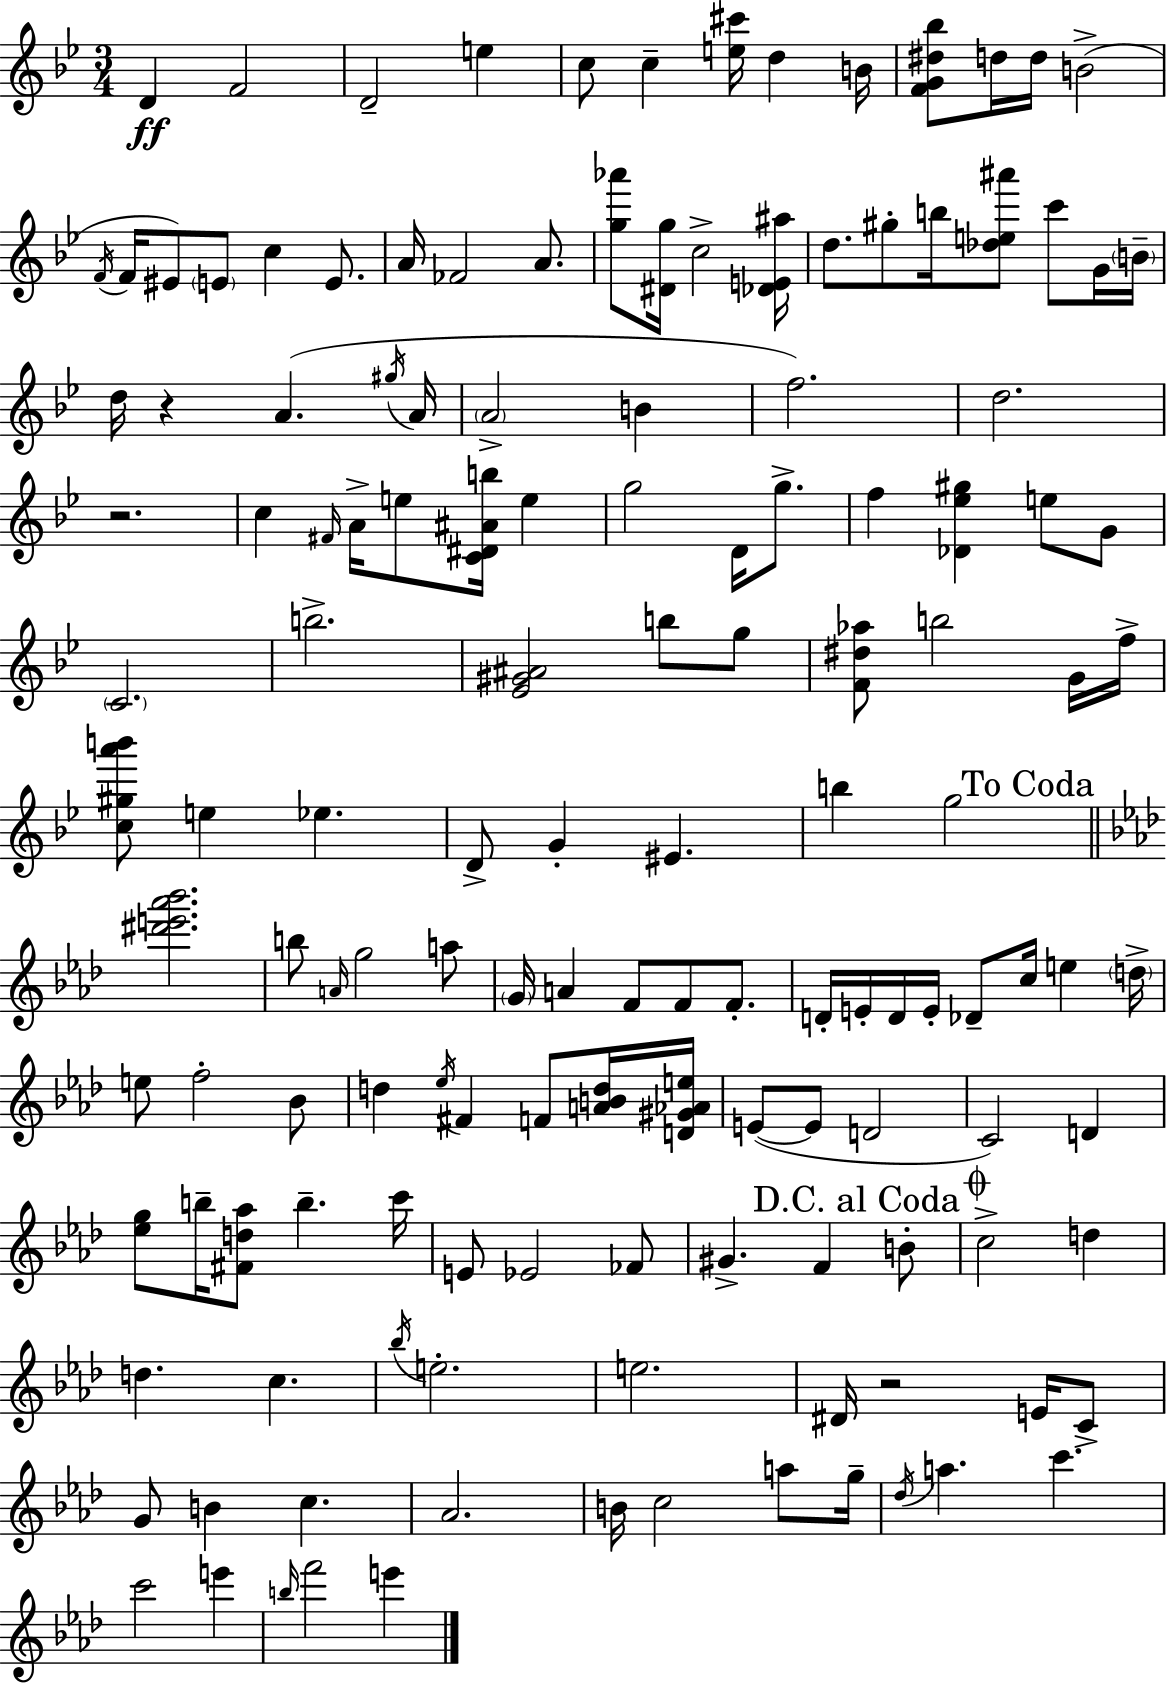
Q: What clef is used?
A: treble